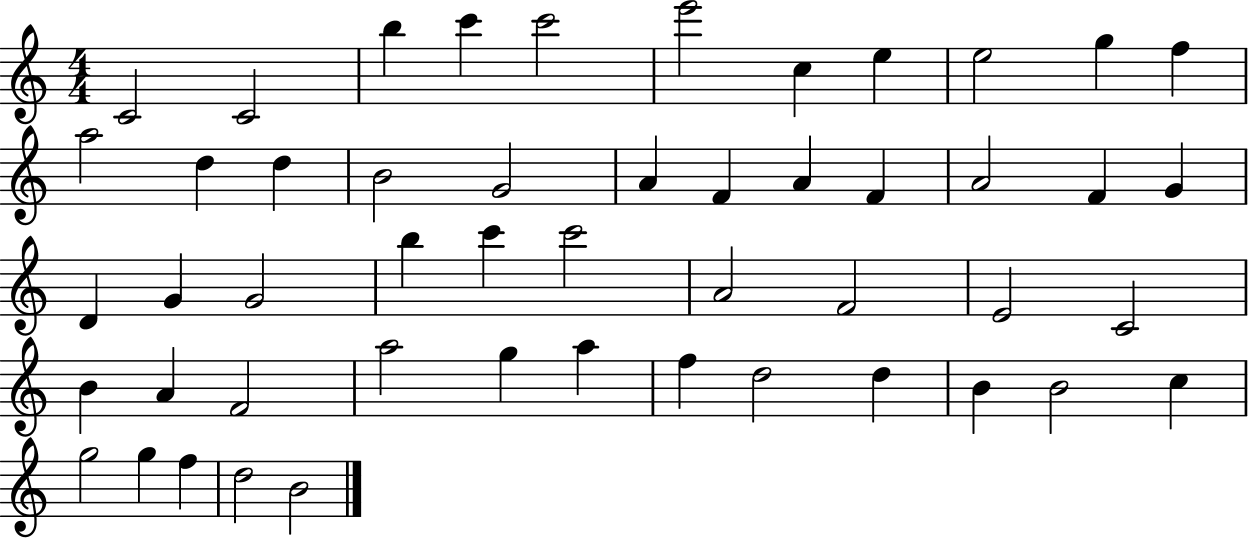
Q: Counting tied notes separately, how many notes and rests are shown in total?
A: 50